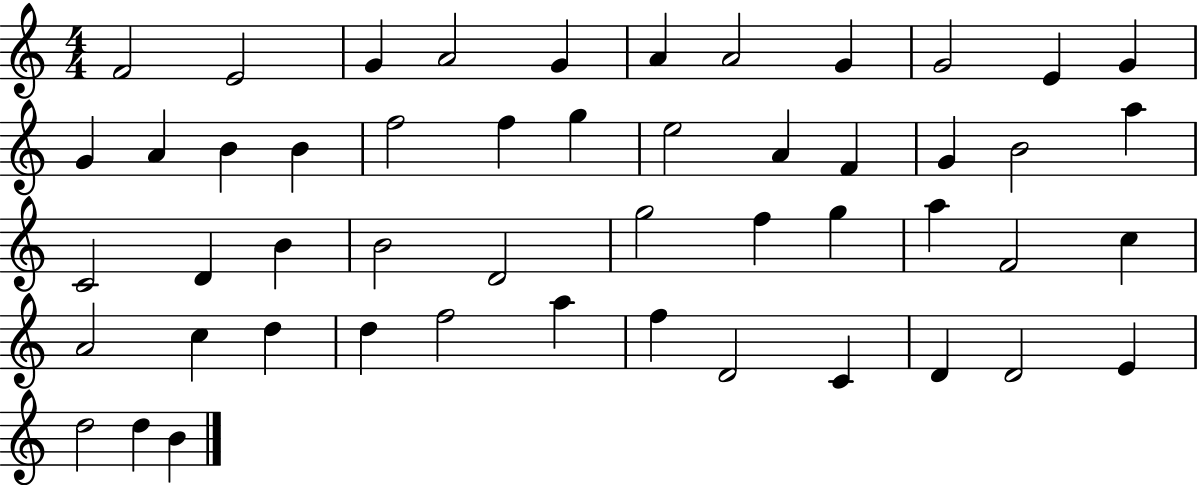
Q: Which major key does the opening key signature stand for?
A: C major